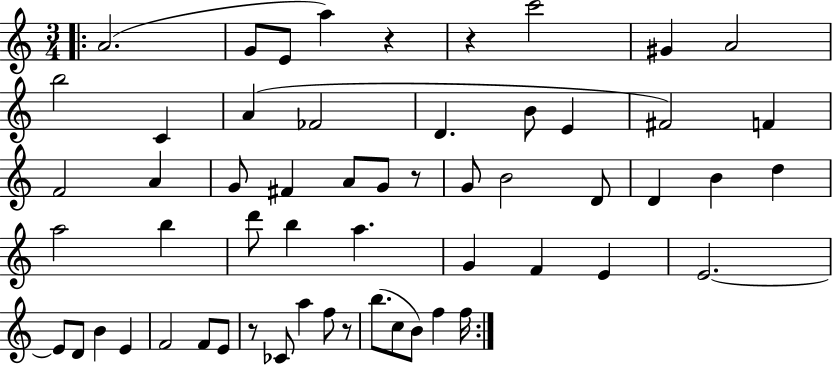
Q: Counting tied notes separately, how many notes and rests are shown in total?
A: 57